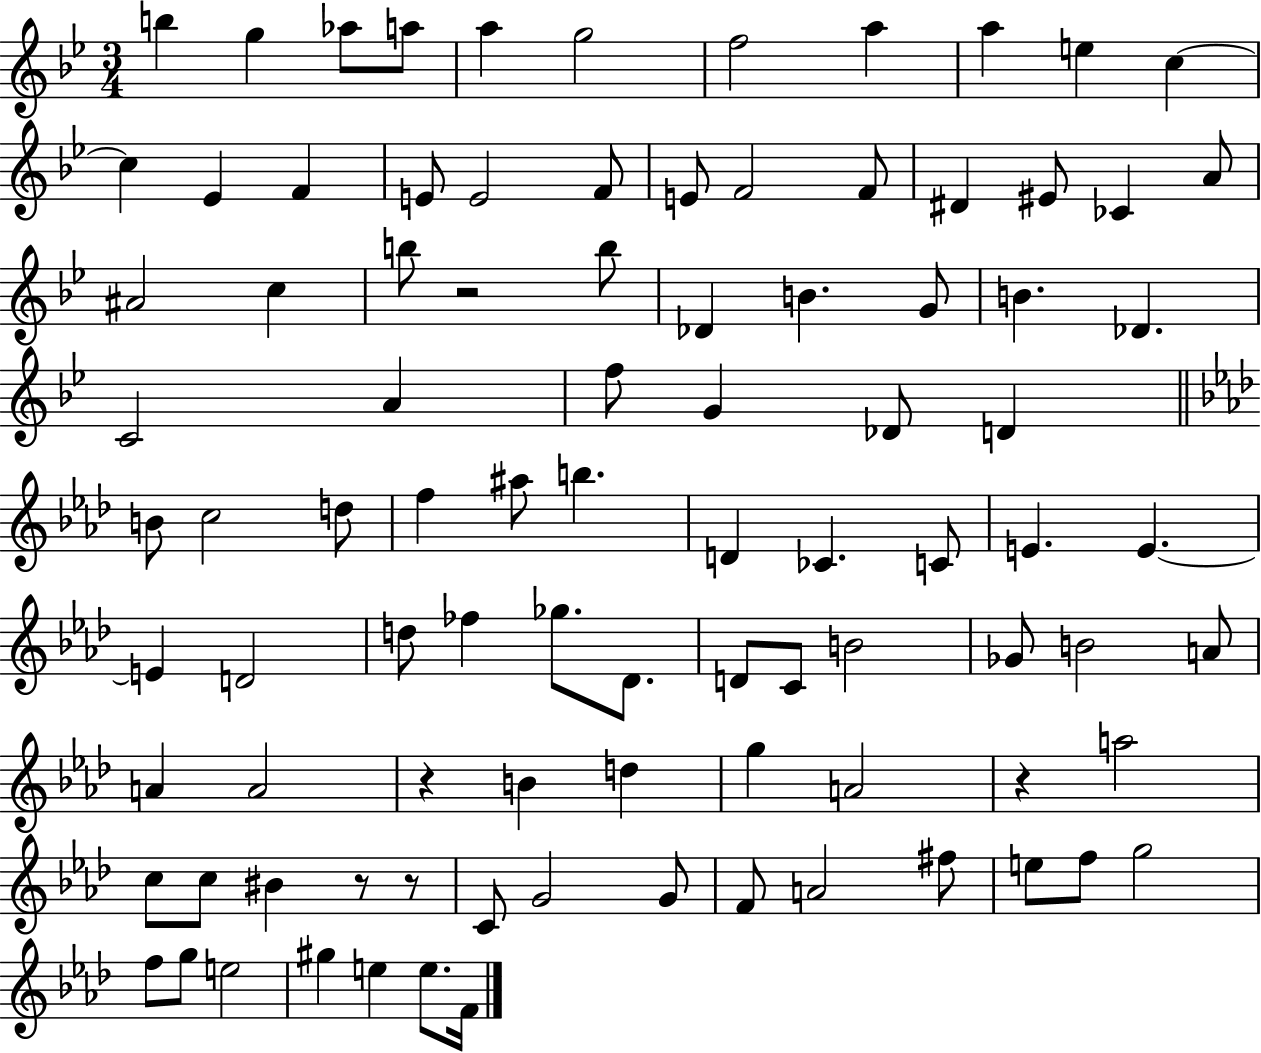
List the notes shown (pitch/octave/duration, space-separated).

B5/q G5/q Ab5/e A5/e A5/q G5/h F5/h A5/q A5/q E5/q C5/q C5/q Eb4/q F4/q E4/e E4/h F4/e E4/e F4/h F4/e D#4/q E#4/e Cb4/q A4/e A#4/h C5/q B5/e R/h B5/e Db4/q B4/q. G4/e B4/q. Db4/q. C4/h A4/q F5/e G4/q Db4/e D4/q B4/e C5/h D5/e F5/q A#5/e B5/q. D4/q Cb4/q. C4/e E4/q. E4/q. E4/q D4/h D5/e Fb5/q Gb5/e. Db4/e. D4/e C4/e B4/h Gb4/e B4/h A4/e A4/q A4/h R/q B4/q D5/q G5/q A4/h R/q A5/h C5/e C5/e B#4/q R/e R/e C4/e G4/h G4/e F4/e A4/h F#5/e E5/e F5/e G5/h F5/e G5/e E5/h G#5/q E5/q E5/e. F4/s